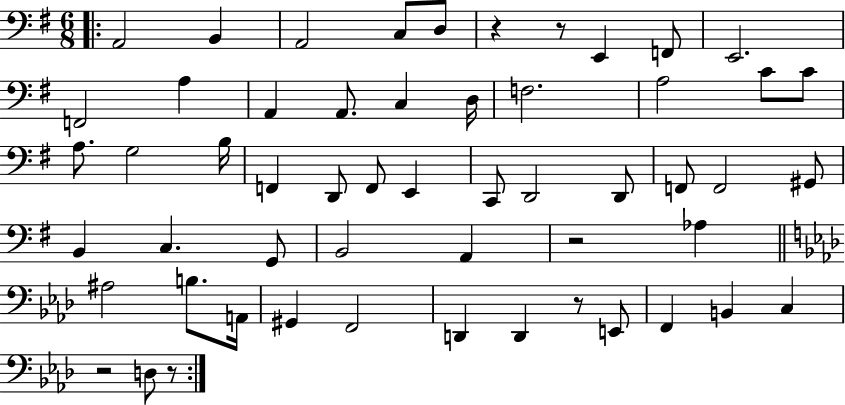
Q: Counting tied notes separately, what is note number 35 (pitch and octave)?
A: B2